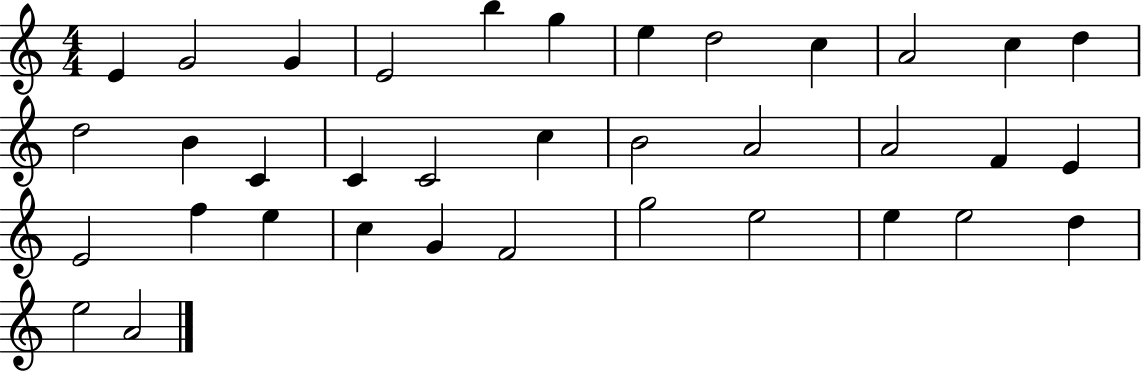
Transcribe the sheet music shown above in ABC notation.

X:1
T:
M:4/4
L:1/8
K:C
E2 G4 G2 | E4 b2 g2 | e2 d4 c2 | A4 c2 d2 |
d4 B2 C2 | C2 C4 c2 | B4 A4 | A4 F2 E2 |
E4 f2 e2 | c2 G2 F4 | g4 e4 | e2 e4 d2 |
e4 A4 |]